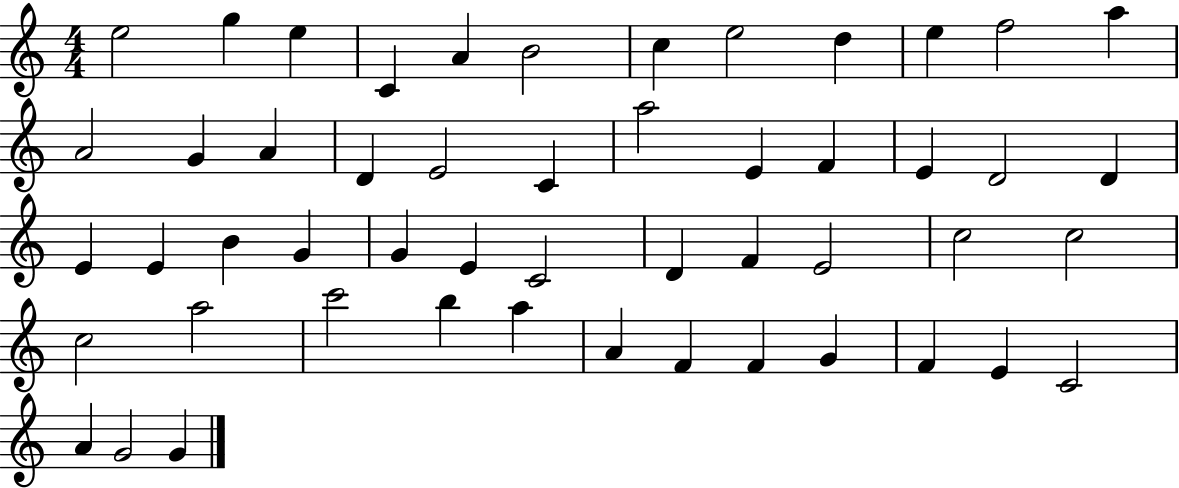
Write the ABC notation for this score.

X:1
T:
M:4/4
L:1/8
K:C
e4 g2 e2 | C2 A2 B4 | c2 e4 d2 | e2 f4 a2 |
A4 G2 A2 | D2 E4 C2 | a4 E2 F2 | E2 D4 D2 |
E2 E2 B2 G2 | G2 E2 C4 | D2 F2 E4 | c4 c4 |
c4 a4 | c'4 b2 a2 | A2 F2 F2 G2 | F2 E2 C4 |
A2 G4 G2 |]